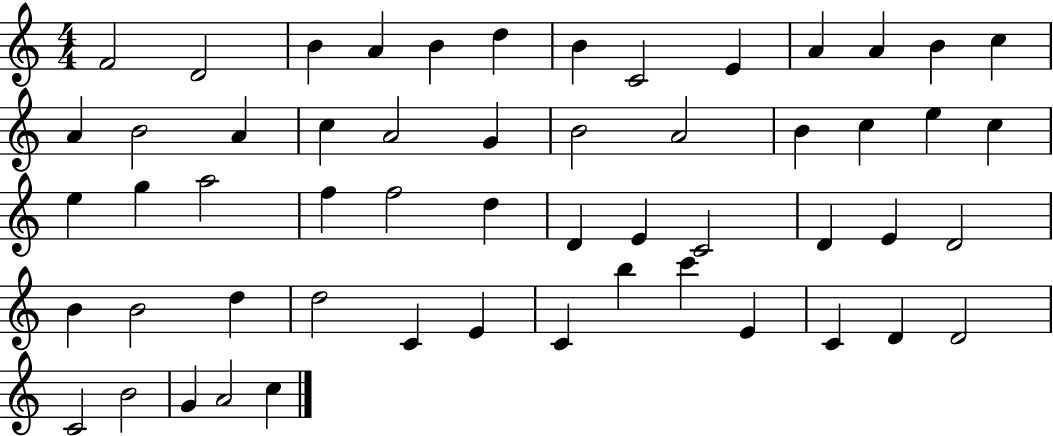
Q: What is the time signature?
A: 4/4